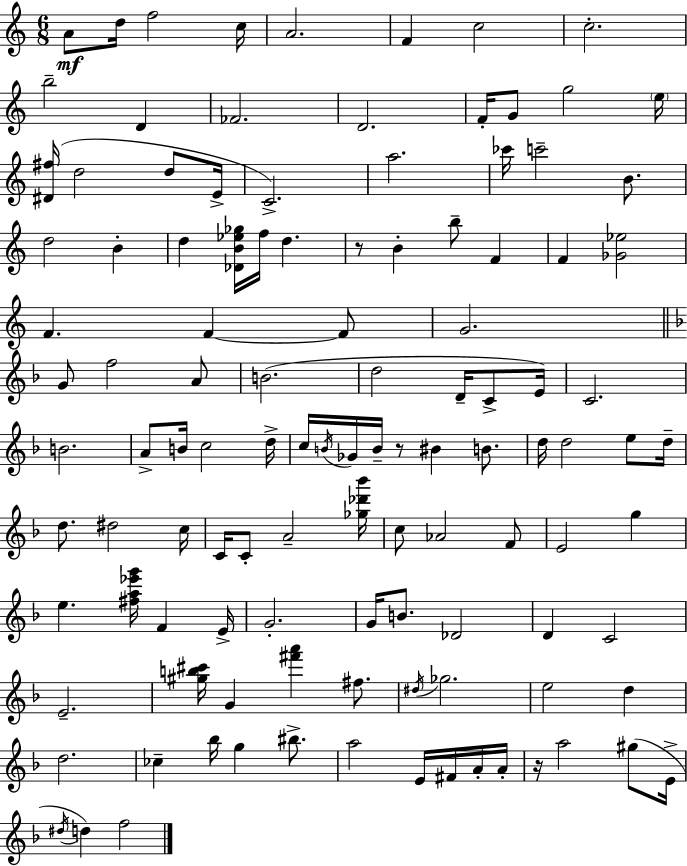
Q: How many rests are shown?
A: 3